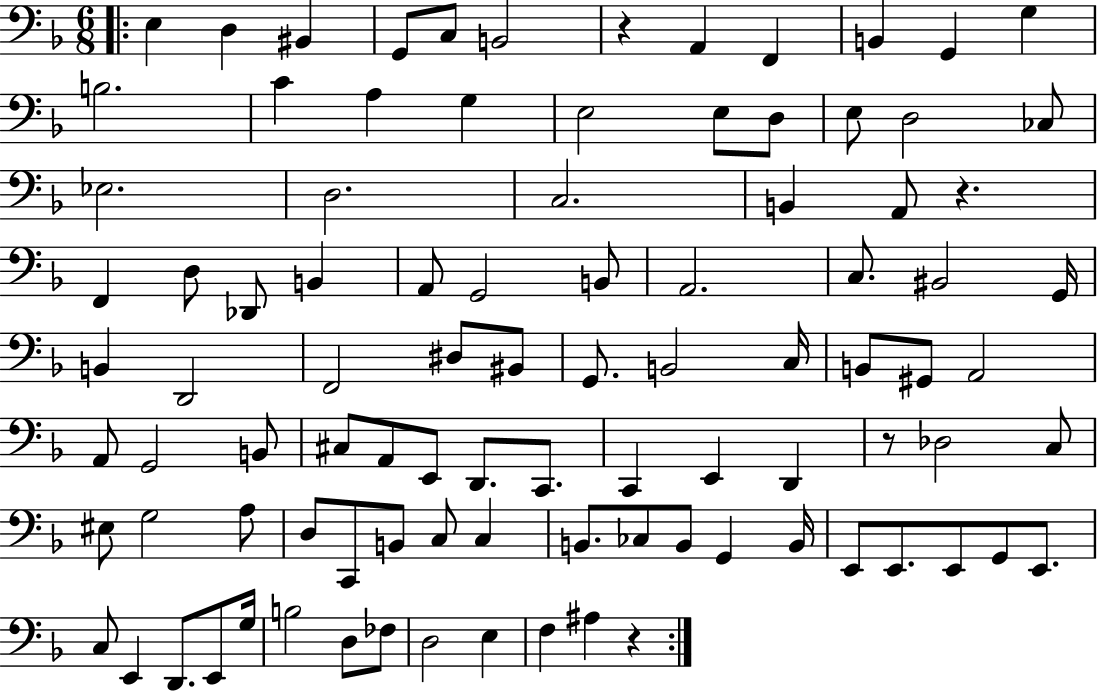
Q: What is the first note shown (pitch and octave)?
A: E3